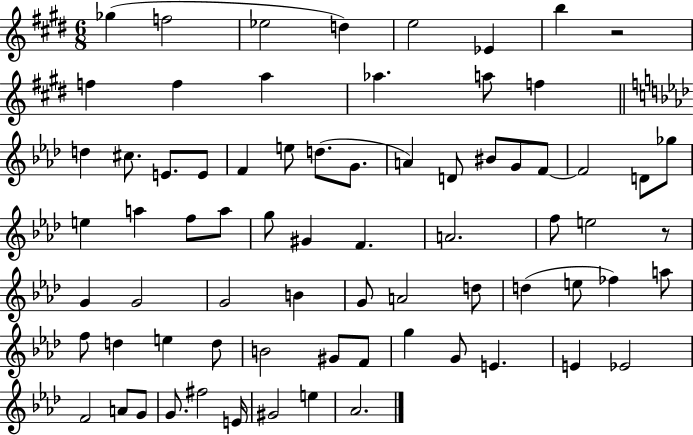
X:1
T:
M:6/8
L:1/8
K:E
(_g2 =f4 | _e4 =d2) | e4 _E2 | b2 z4 |
=f2 =f2 a2 | _a3 =a =f2 ||
K:Ab
=d2 ^c3/2 =E3/2 =E | F2 =e (=d3/2 G3/2 | =A2) =D ^B G F- | F4 =D _g |
=e2 =a2 f =a | g ^G2 F3 | =A6 | f =e4 z |
G2 G4 | G4 =B2 | G =A4 =d | (=d2 =e _f2) =a |
f =d2 =e2 =d | =B4 ^G F | g2 G =E3 | =E2 _E4 |
F4 =A G | G3/2 ^f4 =E/2 | ^G4 =e2 | A6 |]